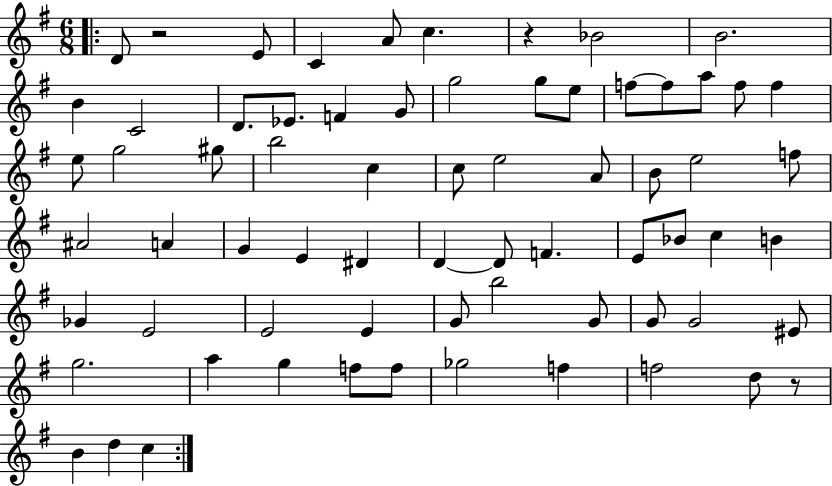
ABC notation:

X:1
T:
M:6/8
L:1/8
K:G
|: D z4 E | C2 A c3 | z2 _B4 | B6 |
B2 C4 | D3/2 _E3/2 =F2 G | g4 g e | =f- =f a =f =f2 |
e g4 ^g | b4 c2 | c e4 A | B e4 =f |
^A4 =A2 | G2 E2 ^D2 | D2- D =F3 | E _B c2 =B2 |
_G2 E4 | E4 E2 | G b4 G | G G4 ^E |
g6 | a2 g2 =f =f | _g4 =f2 | =f4 d z |
B2 d2 c2 :|